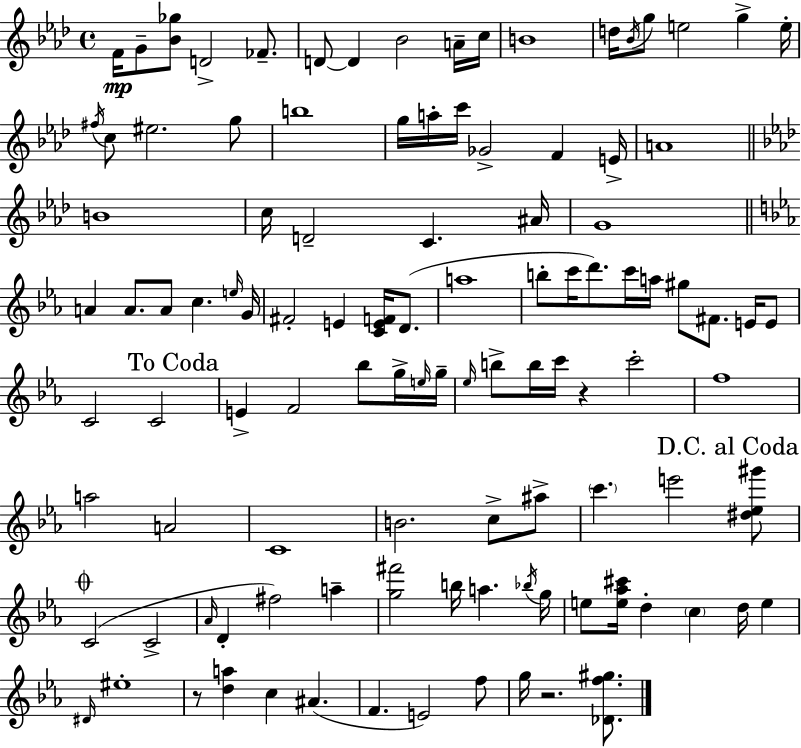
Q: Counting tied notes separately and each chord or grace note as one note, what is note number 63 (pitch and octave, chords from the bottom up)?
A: G5